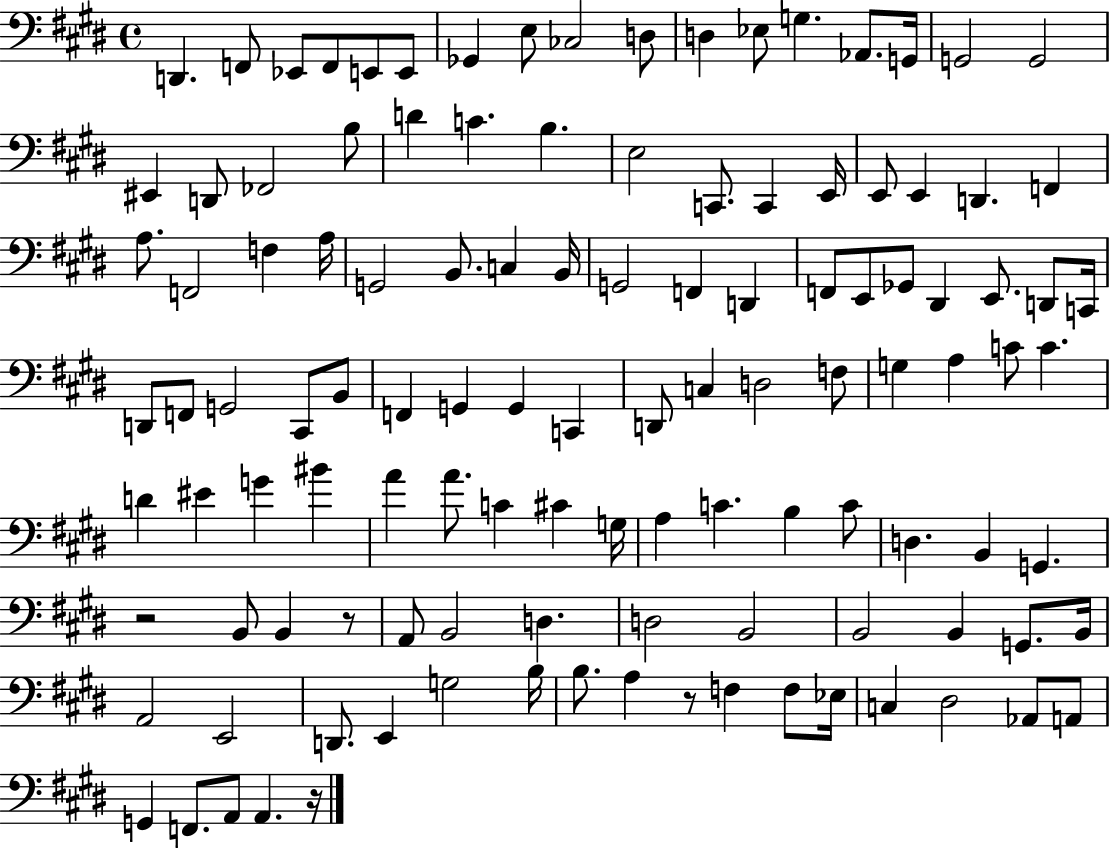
{
  \clef bass
  \time 4/4
  \defaultTimeSignature
  \key e \major
  d,4. f,8 ees,8 f,8 e,8 e,8 | ges,4 e8 ces2 d8 | d4 ees8 g4. aes,8. g,16 | g,2 g,2 | \break eis,4 d,8 fes,2 b8 | d'4 c'4. b4. | e2 c,8. c,4 e,16 | e,8 e,4 d,4. f,4 | \break a8. f,2 f4 a16 | g,2 b,8. c4 b,16 | g,2 f,4 d,4 | f,8 e,8 ges,8 dis,4 e,8. d,8 c,16 | \break d,8 f,8 g,2 cis,8 b,8 | f,4 g,4 g,4 c,4 | d,8 c4 d2 f8 | g4 a4 c'8 c'4. | \break d'4 eis'4 g'4 bis'4 | a'4 a'8. c'4 cis'4 g16 | a4 c'4. b4 c'8 | d4. b,4 g,4. | \break r2 b,8 b,4 r8 | a,8 b,2 d4. | d2 b,2 | b,2 b,4 g,8. b,16 | \break a,2 e,2 | d,8. e,4 g2 b16 | b8. a4 r8 f4 f8 ees16 | c4 dis2 aes,8 a,8 | \break g,4 f,8. a,8 a,4. r16 | \bar "|."
}